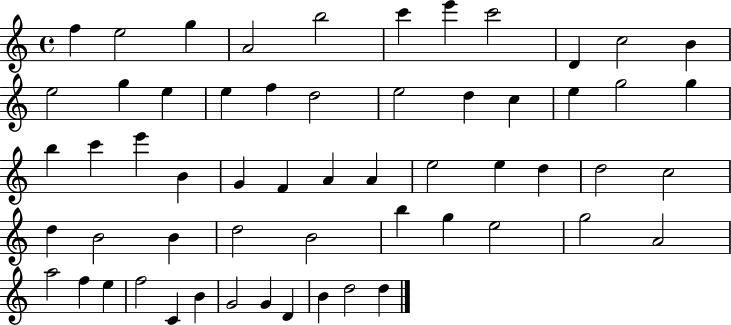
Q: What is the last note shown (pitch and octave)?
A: D5